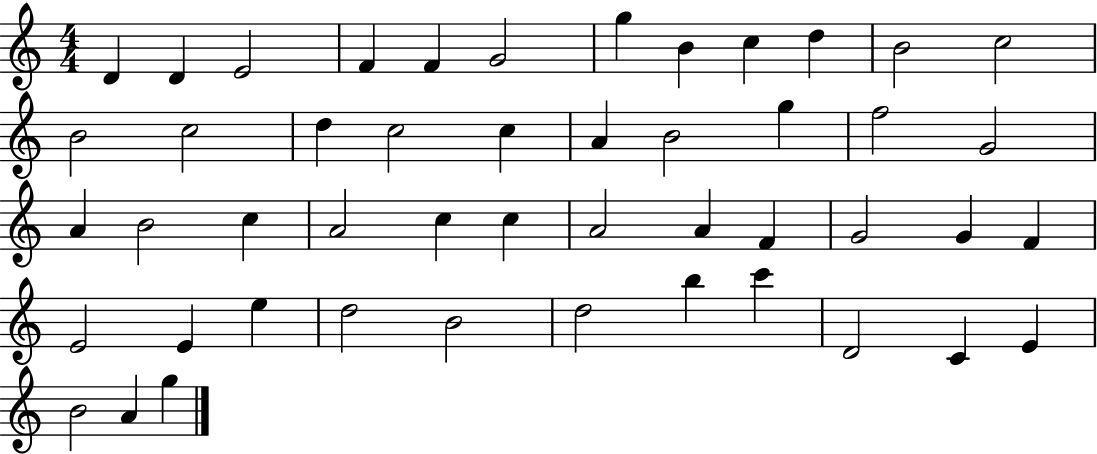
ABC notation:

X:1
T:
M:4/4
L:1/8
K:C
D2 D2 E4 | F2 F2 G4 | g2 B2 c2 d2 | B4 c4 |
B4 c4 | d2 c4 c2 | A2 B4 g2 | f4 G4 |
A2 B4 c2 | A4 c2 c2 | A4 A2 F2 | G4 G2 F2 |
E4 E2 e2 | d4 B4 | d4 b2 c'2 | D4 C2 E2 |
B4 A2 g2 |]